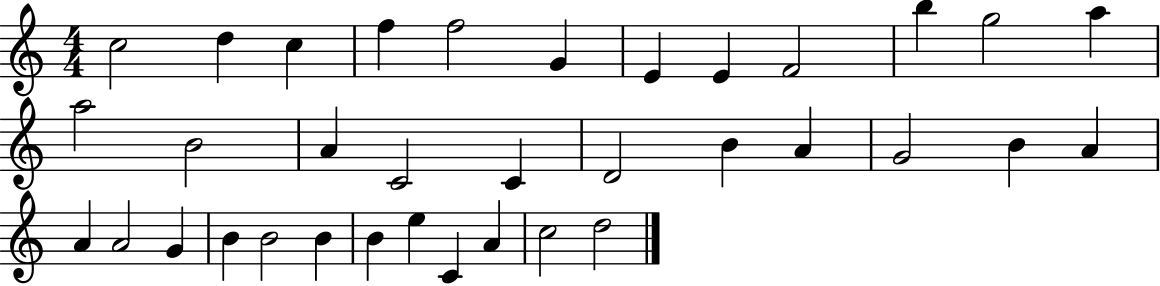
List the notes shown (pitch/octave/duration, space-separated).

C5/h D5/q C5/q F5/q F5/h G4/q E4/q E4/q F4/h B5/q G5/h A5/q A5/h B4/h A4/q C4/h C4/q D4/h B4/q A4/q G4/h B4/q A4/q A4/q A4/h G4/q B4/q B4/h B4/q B4/q E5/q C4/q A4/q C5/h D5/h